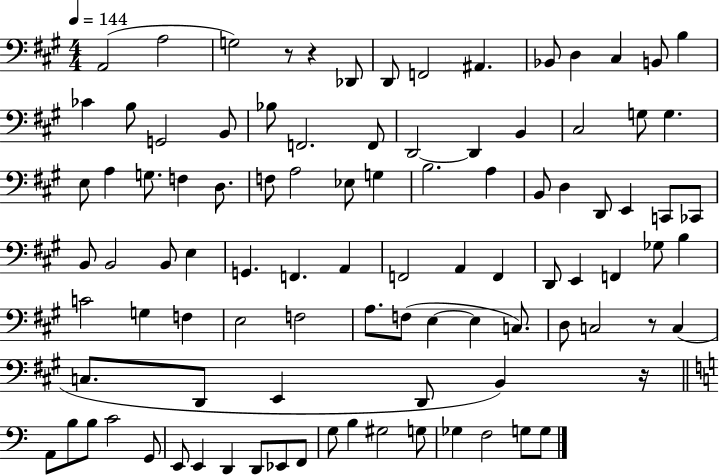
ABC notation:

X:1
T:
M:4/4
L:1/8
Q:1/4=144
K:A clef=bass
(A,,4 A,4 | =G,4) z z2 _D,, | D,, =F,,4 ^A,,3 | _B,, D,2 C,2 =B,, =B,2 |
_C2 B, =G,,4 B,, | _B, =F,,6 =F,, | D,,4- D,,2 B,,2 | C,4 =G, =G,3 |
E, A,2 =G,3/2 =F,2 D,3/2 | =F, A,4 _E, =G,2 | B,6 A,2 | B,, D,2 D,, E,,2 =C,, _C,, |
B,, B,,4 B,, E,2 | =G,,3 =F,,3 A,,2 | =F,,4 A,,2 =F,,2 | D,, E,,2 =F,,2 _G, B,2 |
=C4 =G,2 =F,2 | E,4 =F,4 | A,3/2 (=F, E,2- E,2 =C,3/2) | D, =C,4 z (=C,2 |
=C,3/2 D,, E,,2 D,, B,,2) z/2 ||
K:Am clef=bass
A,, B, B, C4 G,, | E,, E,,2 D,,2 D,, _E,, F,, | G, B,2 ^G,4 =G, | _G,2 F,4 =G, =G, |]